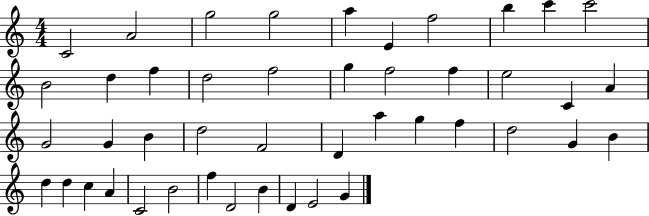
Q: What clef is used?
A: treble